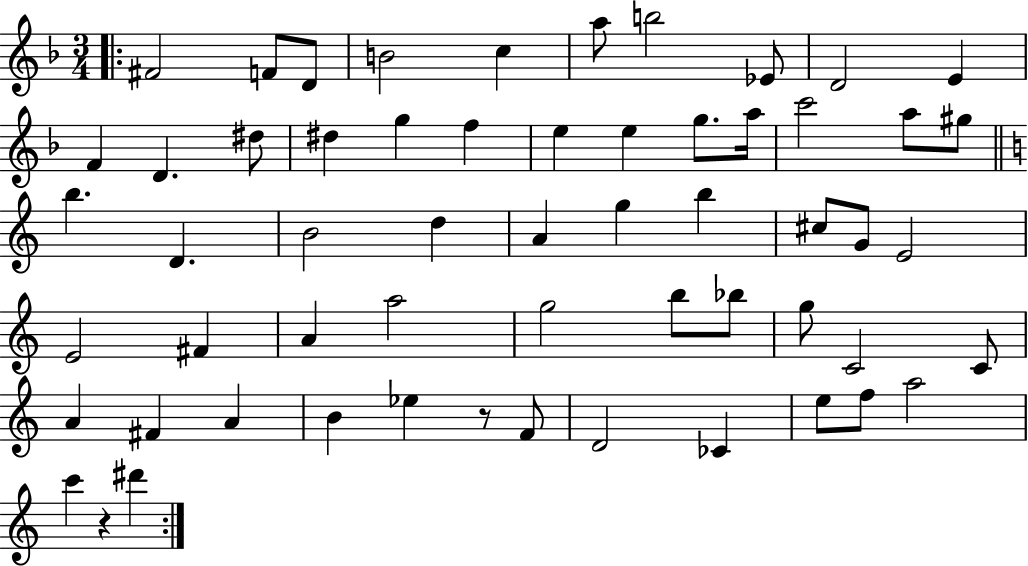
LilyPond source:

{
  \clef treble
  \numericTimeSignature
  \time 3/4
  \key f \major
  \repeat volta 2 { \bar ".|:" fis'2 f'8 d'8 | b'2 c''4 | a''8 b''2 ees'8 | d'2 e'4 | \break f'4 d'4. dis''8 | dis''4 g''4 f''4 | e''4 e''4 g''8. a''16 | c'''2 a''8 gis''8 | \break \bar "||" \break \key c \major b''4. d'4. | b'2 d''4 | a'4 g''4 b''4 | cis''8 g'8 e'2 | \break e'2 fis'4 | a'4 a''2 | g''2 b''8 bes''8 | g''8 c'2 c'8 | \break a'4 fis'4 a'4 | b'4 ees''4 r8 f'8 | d'2 ces'4 | e''8 f''8 a''2 | \break c'''4 r4 dis'''4 | }
}